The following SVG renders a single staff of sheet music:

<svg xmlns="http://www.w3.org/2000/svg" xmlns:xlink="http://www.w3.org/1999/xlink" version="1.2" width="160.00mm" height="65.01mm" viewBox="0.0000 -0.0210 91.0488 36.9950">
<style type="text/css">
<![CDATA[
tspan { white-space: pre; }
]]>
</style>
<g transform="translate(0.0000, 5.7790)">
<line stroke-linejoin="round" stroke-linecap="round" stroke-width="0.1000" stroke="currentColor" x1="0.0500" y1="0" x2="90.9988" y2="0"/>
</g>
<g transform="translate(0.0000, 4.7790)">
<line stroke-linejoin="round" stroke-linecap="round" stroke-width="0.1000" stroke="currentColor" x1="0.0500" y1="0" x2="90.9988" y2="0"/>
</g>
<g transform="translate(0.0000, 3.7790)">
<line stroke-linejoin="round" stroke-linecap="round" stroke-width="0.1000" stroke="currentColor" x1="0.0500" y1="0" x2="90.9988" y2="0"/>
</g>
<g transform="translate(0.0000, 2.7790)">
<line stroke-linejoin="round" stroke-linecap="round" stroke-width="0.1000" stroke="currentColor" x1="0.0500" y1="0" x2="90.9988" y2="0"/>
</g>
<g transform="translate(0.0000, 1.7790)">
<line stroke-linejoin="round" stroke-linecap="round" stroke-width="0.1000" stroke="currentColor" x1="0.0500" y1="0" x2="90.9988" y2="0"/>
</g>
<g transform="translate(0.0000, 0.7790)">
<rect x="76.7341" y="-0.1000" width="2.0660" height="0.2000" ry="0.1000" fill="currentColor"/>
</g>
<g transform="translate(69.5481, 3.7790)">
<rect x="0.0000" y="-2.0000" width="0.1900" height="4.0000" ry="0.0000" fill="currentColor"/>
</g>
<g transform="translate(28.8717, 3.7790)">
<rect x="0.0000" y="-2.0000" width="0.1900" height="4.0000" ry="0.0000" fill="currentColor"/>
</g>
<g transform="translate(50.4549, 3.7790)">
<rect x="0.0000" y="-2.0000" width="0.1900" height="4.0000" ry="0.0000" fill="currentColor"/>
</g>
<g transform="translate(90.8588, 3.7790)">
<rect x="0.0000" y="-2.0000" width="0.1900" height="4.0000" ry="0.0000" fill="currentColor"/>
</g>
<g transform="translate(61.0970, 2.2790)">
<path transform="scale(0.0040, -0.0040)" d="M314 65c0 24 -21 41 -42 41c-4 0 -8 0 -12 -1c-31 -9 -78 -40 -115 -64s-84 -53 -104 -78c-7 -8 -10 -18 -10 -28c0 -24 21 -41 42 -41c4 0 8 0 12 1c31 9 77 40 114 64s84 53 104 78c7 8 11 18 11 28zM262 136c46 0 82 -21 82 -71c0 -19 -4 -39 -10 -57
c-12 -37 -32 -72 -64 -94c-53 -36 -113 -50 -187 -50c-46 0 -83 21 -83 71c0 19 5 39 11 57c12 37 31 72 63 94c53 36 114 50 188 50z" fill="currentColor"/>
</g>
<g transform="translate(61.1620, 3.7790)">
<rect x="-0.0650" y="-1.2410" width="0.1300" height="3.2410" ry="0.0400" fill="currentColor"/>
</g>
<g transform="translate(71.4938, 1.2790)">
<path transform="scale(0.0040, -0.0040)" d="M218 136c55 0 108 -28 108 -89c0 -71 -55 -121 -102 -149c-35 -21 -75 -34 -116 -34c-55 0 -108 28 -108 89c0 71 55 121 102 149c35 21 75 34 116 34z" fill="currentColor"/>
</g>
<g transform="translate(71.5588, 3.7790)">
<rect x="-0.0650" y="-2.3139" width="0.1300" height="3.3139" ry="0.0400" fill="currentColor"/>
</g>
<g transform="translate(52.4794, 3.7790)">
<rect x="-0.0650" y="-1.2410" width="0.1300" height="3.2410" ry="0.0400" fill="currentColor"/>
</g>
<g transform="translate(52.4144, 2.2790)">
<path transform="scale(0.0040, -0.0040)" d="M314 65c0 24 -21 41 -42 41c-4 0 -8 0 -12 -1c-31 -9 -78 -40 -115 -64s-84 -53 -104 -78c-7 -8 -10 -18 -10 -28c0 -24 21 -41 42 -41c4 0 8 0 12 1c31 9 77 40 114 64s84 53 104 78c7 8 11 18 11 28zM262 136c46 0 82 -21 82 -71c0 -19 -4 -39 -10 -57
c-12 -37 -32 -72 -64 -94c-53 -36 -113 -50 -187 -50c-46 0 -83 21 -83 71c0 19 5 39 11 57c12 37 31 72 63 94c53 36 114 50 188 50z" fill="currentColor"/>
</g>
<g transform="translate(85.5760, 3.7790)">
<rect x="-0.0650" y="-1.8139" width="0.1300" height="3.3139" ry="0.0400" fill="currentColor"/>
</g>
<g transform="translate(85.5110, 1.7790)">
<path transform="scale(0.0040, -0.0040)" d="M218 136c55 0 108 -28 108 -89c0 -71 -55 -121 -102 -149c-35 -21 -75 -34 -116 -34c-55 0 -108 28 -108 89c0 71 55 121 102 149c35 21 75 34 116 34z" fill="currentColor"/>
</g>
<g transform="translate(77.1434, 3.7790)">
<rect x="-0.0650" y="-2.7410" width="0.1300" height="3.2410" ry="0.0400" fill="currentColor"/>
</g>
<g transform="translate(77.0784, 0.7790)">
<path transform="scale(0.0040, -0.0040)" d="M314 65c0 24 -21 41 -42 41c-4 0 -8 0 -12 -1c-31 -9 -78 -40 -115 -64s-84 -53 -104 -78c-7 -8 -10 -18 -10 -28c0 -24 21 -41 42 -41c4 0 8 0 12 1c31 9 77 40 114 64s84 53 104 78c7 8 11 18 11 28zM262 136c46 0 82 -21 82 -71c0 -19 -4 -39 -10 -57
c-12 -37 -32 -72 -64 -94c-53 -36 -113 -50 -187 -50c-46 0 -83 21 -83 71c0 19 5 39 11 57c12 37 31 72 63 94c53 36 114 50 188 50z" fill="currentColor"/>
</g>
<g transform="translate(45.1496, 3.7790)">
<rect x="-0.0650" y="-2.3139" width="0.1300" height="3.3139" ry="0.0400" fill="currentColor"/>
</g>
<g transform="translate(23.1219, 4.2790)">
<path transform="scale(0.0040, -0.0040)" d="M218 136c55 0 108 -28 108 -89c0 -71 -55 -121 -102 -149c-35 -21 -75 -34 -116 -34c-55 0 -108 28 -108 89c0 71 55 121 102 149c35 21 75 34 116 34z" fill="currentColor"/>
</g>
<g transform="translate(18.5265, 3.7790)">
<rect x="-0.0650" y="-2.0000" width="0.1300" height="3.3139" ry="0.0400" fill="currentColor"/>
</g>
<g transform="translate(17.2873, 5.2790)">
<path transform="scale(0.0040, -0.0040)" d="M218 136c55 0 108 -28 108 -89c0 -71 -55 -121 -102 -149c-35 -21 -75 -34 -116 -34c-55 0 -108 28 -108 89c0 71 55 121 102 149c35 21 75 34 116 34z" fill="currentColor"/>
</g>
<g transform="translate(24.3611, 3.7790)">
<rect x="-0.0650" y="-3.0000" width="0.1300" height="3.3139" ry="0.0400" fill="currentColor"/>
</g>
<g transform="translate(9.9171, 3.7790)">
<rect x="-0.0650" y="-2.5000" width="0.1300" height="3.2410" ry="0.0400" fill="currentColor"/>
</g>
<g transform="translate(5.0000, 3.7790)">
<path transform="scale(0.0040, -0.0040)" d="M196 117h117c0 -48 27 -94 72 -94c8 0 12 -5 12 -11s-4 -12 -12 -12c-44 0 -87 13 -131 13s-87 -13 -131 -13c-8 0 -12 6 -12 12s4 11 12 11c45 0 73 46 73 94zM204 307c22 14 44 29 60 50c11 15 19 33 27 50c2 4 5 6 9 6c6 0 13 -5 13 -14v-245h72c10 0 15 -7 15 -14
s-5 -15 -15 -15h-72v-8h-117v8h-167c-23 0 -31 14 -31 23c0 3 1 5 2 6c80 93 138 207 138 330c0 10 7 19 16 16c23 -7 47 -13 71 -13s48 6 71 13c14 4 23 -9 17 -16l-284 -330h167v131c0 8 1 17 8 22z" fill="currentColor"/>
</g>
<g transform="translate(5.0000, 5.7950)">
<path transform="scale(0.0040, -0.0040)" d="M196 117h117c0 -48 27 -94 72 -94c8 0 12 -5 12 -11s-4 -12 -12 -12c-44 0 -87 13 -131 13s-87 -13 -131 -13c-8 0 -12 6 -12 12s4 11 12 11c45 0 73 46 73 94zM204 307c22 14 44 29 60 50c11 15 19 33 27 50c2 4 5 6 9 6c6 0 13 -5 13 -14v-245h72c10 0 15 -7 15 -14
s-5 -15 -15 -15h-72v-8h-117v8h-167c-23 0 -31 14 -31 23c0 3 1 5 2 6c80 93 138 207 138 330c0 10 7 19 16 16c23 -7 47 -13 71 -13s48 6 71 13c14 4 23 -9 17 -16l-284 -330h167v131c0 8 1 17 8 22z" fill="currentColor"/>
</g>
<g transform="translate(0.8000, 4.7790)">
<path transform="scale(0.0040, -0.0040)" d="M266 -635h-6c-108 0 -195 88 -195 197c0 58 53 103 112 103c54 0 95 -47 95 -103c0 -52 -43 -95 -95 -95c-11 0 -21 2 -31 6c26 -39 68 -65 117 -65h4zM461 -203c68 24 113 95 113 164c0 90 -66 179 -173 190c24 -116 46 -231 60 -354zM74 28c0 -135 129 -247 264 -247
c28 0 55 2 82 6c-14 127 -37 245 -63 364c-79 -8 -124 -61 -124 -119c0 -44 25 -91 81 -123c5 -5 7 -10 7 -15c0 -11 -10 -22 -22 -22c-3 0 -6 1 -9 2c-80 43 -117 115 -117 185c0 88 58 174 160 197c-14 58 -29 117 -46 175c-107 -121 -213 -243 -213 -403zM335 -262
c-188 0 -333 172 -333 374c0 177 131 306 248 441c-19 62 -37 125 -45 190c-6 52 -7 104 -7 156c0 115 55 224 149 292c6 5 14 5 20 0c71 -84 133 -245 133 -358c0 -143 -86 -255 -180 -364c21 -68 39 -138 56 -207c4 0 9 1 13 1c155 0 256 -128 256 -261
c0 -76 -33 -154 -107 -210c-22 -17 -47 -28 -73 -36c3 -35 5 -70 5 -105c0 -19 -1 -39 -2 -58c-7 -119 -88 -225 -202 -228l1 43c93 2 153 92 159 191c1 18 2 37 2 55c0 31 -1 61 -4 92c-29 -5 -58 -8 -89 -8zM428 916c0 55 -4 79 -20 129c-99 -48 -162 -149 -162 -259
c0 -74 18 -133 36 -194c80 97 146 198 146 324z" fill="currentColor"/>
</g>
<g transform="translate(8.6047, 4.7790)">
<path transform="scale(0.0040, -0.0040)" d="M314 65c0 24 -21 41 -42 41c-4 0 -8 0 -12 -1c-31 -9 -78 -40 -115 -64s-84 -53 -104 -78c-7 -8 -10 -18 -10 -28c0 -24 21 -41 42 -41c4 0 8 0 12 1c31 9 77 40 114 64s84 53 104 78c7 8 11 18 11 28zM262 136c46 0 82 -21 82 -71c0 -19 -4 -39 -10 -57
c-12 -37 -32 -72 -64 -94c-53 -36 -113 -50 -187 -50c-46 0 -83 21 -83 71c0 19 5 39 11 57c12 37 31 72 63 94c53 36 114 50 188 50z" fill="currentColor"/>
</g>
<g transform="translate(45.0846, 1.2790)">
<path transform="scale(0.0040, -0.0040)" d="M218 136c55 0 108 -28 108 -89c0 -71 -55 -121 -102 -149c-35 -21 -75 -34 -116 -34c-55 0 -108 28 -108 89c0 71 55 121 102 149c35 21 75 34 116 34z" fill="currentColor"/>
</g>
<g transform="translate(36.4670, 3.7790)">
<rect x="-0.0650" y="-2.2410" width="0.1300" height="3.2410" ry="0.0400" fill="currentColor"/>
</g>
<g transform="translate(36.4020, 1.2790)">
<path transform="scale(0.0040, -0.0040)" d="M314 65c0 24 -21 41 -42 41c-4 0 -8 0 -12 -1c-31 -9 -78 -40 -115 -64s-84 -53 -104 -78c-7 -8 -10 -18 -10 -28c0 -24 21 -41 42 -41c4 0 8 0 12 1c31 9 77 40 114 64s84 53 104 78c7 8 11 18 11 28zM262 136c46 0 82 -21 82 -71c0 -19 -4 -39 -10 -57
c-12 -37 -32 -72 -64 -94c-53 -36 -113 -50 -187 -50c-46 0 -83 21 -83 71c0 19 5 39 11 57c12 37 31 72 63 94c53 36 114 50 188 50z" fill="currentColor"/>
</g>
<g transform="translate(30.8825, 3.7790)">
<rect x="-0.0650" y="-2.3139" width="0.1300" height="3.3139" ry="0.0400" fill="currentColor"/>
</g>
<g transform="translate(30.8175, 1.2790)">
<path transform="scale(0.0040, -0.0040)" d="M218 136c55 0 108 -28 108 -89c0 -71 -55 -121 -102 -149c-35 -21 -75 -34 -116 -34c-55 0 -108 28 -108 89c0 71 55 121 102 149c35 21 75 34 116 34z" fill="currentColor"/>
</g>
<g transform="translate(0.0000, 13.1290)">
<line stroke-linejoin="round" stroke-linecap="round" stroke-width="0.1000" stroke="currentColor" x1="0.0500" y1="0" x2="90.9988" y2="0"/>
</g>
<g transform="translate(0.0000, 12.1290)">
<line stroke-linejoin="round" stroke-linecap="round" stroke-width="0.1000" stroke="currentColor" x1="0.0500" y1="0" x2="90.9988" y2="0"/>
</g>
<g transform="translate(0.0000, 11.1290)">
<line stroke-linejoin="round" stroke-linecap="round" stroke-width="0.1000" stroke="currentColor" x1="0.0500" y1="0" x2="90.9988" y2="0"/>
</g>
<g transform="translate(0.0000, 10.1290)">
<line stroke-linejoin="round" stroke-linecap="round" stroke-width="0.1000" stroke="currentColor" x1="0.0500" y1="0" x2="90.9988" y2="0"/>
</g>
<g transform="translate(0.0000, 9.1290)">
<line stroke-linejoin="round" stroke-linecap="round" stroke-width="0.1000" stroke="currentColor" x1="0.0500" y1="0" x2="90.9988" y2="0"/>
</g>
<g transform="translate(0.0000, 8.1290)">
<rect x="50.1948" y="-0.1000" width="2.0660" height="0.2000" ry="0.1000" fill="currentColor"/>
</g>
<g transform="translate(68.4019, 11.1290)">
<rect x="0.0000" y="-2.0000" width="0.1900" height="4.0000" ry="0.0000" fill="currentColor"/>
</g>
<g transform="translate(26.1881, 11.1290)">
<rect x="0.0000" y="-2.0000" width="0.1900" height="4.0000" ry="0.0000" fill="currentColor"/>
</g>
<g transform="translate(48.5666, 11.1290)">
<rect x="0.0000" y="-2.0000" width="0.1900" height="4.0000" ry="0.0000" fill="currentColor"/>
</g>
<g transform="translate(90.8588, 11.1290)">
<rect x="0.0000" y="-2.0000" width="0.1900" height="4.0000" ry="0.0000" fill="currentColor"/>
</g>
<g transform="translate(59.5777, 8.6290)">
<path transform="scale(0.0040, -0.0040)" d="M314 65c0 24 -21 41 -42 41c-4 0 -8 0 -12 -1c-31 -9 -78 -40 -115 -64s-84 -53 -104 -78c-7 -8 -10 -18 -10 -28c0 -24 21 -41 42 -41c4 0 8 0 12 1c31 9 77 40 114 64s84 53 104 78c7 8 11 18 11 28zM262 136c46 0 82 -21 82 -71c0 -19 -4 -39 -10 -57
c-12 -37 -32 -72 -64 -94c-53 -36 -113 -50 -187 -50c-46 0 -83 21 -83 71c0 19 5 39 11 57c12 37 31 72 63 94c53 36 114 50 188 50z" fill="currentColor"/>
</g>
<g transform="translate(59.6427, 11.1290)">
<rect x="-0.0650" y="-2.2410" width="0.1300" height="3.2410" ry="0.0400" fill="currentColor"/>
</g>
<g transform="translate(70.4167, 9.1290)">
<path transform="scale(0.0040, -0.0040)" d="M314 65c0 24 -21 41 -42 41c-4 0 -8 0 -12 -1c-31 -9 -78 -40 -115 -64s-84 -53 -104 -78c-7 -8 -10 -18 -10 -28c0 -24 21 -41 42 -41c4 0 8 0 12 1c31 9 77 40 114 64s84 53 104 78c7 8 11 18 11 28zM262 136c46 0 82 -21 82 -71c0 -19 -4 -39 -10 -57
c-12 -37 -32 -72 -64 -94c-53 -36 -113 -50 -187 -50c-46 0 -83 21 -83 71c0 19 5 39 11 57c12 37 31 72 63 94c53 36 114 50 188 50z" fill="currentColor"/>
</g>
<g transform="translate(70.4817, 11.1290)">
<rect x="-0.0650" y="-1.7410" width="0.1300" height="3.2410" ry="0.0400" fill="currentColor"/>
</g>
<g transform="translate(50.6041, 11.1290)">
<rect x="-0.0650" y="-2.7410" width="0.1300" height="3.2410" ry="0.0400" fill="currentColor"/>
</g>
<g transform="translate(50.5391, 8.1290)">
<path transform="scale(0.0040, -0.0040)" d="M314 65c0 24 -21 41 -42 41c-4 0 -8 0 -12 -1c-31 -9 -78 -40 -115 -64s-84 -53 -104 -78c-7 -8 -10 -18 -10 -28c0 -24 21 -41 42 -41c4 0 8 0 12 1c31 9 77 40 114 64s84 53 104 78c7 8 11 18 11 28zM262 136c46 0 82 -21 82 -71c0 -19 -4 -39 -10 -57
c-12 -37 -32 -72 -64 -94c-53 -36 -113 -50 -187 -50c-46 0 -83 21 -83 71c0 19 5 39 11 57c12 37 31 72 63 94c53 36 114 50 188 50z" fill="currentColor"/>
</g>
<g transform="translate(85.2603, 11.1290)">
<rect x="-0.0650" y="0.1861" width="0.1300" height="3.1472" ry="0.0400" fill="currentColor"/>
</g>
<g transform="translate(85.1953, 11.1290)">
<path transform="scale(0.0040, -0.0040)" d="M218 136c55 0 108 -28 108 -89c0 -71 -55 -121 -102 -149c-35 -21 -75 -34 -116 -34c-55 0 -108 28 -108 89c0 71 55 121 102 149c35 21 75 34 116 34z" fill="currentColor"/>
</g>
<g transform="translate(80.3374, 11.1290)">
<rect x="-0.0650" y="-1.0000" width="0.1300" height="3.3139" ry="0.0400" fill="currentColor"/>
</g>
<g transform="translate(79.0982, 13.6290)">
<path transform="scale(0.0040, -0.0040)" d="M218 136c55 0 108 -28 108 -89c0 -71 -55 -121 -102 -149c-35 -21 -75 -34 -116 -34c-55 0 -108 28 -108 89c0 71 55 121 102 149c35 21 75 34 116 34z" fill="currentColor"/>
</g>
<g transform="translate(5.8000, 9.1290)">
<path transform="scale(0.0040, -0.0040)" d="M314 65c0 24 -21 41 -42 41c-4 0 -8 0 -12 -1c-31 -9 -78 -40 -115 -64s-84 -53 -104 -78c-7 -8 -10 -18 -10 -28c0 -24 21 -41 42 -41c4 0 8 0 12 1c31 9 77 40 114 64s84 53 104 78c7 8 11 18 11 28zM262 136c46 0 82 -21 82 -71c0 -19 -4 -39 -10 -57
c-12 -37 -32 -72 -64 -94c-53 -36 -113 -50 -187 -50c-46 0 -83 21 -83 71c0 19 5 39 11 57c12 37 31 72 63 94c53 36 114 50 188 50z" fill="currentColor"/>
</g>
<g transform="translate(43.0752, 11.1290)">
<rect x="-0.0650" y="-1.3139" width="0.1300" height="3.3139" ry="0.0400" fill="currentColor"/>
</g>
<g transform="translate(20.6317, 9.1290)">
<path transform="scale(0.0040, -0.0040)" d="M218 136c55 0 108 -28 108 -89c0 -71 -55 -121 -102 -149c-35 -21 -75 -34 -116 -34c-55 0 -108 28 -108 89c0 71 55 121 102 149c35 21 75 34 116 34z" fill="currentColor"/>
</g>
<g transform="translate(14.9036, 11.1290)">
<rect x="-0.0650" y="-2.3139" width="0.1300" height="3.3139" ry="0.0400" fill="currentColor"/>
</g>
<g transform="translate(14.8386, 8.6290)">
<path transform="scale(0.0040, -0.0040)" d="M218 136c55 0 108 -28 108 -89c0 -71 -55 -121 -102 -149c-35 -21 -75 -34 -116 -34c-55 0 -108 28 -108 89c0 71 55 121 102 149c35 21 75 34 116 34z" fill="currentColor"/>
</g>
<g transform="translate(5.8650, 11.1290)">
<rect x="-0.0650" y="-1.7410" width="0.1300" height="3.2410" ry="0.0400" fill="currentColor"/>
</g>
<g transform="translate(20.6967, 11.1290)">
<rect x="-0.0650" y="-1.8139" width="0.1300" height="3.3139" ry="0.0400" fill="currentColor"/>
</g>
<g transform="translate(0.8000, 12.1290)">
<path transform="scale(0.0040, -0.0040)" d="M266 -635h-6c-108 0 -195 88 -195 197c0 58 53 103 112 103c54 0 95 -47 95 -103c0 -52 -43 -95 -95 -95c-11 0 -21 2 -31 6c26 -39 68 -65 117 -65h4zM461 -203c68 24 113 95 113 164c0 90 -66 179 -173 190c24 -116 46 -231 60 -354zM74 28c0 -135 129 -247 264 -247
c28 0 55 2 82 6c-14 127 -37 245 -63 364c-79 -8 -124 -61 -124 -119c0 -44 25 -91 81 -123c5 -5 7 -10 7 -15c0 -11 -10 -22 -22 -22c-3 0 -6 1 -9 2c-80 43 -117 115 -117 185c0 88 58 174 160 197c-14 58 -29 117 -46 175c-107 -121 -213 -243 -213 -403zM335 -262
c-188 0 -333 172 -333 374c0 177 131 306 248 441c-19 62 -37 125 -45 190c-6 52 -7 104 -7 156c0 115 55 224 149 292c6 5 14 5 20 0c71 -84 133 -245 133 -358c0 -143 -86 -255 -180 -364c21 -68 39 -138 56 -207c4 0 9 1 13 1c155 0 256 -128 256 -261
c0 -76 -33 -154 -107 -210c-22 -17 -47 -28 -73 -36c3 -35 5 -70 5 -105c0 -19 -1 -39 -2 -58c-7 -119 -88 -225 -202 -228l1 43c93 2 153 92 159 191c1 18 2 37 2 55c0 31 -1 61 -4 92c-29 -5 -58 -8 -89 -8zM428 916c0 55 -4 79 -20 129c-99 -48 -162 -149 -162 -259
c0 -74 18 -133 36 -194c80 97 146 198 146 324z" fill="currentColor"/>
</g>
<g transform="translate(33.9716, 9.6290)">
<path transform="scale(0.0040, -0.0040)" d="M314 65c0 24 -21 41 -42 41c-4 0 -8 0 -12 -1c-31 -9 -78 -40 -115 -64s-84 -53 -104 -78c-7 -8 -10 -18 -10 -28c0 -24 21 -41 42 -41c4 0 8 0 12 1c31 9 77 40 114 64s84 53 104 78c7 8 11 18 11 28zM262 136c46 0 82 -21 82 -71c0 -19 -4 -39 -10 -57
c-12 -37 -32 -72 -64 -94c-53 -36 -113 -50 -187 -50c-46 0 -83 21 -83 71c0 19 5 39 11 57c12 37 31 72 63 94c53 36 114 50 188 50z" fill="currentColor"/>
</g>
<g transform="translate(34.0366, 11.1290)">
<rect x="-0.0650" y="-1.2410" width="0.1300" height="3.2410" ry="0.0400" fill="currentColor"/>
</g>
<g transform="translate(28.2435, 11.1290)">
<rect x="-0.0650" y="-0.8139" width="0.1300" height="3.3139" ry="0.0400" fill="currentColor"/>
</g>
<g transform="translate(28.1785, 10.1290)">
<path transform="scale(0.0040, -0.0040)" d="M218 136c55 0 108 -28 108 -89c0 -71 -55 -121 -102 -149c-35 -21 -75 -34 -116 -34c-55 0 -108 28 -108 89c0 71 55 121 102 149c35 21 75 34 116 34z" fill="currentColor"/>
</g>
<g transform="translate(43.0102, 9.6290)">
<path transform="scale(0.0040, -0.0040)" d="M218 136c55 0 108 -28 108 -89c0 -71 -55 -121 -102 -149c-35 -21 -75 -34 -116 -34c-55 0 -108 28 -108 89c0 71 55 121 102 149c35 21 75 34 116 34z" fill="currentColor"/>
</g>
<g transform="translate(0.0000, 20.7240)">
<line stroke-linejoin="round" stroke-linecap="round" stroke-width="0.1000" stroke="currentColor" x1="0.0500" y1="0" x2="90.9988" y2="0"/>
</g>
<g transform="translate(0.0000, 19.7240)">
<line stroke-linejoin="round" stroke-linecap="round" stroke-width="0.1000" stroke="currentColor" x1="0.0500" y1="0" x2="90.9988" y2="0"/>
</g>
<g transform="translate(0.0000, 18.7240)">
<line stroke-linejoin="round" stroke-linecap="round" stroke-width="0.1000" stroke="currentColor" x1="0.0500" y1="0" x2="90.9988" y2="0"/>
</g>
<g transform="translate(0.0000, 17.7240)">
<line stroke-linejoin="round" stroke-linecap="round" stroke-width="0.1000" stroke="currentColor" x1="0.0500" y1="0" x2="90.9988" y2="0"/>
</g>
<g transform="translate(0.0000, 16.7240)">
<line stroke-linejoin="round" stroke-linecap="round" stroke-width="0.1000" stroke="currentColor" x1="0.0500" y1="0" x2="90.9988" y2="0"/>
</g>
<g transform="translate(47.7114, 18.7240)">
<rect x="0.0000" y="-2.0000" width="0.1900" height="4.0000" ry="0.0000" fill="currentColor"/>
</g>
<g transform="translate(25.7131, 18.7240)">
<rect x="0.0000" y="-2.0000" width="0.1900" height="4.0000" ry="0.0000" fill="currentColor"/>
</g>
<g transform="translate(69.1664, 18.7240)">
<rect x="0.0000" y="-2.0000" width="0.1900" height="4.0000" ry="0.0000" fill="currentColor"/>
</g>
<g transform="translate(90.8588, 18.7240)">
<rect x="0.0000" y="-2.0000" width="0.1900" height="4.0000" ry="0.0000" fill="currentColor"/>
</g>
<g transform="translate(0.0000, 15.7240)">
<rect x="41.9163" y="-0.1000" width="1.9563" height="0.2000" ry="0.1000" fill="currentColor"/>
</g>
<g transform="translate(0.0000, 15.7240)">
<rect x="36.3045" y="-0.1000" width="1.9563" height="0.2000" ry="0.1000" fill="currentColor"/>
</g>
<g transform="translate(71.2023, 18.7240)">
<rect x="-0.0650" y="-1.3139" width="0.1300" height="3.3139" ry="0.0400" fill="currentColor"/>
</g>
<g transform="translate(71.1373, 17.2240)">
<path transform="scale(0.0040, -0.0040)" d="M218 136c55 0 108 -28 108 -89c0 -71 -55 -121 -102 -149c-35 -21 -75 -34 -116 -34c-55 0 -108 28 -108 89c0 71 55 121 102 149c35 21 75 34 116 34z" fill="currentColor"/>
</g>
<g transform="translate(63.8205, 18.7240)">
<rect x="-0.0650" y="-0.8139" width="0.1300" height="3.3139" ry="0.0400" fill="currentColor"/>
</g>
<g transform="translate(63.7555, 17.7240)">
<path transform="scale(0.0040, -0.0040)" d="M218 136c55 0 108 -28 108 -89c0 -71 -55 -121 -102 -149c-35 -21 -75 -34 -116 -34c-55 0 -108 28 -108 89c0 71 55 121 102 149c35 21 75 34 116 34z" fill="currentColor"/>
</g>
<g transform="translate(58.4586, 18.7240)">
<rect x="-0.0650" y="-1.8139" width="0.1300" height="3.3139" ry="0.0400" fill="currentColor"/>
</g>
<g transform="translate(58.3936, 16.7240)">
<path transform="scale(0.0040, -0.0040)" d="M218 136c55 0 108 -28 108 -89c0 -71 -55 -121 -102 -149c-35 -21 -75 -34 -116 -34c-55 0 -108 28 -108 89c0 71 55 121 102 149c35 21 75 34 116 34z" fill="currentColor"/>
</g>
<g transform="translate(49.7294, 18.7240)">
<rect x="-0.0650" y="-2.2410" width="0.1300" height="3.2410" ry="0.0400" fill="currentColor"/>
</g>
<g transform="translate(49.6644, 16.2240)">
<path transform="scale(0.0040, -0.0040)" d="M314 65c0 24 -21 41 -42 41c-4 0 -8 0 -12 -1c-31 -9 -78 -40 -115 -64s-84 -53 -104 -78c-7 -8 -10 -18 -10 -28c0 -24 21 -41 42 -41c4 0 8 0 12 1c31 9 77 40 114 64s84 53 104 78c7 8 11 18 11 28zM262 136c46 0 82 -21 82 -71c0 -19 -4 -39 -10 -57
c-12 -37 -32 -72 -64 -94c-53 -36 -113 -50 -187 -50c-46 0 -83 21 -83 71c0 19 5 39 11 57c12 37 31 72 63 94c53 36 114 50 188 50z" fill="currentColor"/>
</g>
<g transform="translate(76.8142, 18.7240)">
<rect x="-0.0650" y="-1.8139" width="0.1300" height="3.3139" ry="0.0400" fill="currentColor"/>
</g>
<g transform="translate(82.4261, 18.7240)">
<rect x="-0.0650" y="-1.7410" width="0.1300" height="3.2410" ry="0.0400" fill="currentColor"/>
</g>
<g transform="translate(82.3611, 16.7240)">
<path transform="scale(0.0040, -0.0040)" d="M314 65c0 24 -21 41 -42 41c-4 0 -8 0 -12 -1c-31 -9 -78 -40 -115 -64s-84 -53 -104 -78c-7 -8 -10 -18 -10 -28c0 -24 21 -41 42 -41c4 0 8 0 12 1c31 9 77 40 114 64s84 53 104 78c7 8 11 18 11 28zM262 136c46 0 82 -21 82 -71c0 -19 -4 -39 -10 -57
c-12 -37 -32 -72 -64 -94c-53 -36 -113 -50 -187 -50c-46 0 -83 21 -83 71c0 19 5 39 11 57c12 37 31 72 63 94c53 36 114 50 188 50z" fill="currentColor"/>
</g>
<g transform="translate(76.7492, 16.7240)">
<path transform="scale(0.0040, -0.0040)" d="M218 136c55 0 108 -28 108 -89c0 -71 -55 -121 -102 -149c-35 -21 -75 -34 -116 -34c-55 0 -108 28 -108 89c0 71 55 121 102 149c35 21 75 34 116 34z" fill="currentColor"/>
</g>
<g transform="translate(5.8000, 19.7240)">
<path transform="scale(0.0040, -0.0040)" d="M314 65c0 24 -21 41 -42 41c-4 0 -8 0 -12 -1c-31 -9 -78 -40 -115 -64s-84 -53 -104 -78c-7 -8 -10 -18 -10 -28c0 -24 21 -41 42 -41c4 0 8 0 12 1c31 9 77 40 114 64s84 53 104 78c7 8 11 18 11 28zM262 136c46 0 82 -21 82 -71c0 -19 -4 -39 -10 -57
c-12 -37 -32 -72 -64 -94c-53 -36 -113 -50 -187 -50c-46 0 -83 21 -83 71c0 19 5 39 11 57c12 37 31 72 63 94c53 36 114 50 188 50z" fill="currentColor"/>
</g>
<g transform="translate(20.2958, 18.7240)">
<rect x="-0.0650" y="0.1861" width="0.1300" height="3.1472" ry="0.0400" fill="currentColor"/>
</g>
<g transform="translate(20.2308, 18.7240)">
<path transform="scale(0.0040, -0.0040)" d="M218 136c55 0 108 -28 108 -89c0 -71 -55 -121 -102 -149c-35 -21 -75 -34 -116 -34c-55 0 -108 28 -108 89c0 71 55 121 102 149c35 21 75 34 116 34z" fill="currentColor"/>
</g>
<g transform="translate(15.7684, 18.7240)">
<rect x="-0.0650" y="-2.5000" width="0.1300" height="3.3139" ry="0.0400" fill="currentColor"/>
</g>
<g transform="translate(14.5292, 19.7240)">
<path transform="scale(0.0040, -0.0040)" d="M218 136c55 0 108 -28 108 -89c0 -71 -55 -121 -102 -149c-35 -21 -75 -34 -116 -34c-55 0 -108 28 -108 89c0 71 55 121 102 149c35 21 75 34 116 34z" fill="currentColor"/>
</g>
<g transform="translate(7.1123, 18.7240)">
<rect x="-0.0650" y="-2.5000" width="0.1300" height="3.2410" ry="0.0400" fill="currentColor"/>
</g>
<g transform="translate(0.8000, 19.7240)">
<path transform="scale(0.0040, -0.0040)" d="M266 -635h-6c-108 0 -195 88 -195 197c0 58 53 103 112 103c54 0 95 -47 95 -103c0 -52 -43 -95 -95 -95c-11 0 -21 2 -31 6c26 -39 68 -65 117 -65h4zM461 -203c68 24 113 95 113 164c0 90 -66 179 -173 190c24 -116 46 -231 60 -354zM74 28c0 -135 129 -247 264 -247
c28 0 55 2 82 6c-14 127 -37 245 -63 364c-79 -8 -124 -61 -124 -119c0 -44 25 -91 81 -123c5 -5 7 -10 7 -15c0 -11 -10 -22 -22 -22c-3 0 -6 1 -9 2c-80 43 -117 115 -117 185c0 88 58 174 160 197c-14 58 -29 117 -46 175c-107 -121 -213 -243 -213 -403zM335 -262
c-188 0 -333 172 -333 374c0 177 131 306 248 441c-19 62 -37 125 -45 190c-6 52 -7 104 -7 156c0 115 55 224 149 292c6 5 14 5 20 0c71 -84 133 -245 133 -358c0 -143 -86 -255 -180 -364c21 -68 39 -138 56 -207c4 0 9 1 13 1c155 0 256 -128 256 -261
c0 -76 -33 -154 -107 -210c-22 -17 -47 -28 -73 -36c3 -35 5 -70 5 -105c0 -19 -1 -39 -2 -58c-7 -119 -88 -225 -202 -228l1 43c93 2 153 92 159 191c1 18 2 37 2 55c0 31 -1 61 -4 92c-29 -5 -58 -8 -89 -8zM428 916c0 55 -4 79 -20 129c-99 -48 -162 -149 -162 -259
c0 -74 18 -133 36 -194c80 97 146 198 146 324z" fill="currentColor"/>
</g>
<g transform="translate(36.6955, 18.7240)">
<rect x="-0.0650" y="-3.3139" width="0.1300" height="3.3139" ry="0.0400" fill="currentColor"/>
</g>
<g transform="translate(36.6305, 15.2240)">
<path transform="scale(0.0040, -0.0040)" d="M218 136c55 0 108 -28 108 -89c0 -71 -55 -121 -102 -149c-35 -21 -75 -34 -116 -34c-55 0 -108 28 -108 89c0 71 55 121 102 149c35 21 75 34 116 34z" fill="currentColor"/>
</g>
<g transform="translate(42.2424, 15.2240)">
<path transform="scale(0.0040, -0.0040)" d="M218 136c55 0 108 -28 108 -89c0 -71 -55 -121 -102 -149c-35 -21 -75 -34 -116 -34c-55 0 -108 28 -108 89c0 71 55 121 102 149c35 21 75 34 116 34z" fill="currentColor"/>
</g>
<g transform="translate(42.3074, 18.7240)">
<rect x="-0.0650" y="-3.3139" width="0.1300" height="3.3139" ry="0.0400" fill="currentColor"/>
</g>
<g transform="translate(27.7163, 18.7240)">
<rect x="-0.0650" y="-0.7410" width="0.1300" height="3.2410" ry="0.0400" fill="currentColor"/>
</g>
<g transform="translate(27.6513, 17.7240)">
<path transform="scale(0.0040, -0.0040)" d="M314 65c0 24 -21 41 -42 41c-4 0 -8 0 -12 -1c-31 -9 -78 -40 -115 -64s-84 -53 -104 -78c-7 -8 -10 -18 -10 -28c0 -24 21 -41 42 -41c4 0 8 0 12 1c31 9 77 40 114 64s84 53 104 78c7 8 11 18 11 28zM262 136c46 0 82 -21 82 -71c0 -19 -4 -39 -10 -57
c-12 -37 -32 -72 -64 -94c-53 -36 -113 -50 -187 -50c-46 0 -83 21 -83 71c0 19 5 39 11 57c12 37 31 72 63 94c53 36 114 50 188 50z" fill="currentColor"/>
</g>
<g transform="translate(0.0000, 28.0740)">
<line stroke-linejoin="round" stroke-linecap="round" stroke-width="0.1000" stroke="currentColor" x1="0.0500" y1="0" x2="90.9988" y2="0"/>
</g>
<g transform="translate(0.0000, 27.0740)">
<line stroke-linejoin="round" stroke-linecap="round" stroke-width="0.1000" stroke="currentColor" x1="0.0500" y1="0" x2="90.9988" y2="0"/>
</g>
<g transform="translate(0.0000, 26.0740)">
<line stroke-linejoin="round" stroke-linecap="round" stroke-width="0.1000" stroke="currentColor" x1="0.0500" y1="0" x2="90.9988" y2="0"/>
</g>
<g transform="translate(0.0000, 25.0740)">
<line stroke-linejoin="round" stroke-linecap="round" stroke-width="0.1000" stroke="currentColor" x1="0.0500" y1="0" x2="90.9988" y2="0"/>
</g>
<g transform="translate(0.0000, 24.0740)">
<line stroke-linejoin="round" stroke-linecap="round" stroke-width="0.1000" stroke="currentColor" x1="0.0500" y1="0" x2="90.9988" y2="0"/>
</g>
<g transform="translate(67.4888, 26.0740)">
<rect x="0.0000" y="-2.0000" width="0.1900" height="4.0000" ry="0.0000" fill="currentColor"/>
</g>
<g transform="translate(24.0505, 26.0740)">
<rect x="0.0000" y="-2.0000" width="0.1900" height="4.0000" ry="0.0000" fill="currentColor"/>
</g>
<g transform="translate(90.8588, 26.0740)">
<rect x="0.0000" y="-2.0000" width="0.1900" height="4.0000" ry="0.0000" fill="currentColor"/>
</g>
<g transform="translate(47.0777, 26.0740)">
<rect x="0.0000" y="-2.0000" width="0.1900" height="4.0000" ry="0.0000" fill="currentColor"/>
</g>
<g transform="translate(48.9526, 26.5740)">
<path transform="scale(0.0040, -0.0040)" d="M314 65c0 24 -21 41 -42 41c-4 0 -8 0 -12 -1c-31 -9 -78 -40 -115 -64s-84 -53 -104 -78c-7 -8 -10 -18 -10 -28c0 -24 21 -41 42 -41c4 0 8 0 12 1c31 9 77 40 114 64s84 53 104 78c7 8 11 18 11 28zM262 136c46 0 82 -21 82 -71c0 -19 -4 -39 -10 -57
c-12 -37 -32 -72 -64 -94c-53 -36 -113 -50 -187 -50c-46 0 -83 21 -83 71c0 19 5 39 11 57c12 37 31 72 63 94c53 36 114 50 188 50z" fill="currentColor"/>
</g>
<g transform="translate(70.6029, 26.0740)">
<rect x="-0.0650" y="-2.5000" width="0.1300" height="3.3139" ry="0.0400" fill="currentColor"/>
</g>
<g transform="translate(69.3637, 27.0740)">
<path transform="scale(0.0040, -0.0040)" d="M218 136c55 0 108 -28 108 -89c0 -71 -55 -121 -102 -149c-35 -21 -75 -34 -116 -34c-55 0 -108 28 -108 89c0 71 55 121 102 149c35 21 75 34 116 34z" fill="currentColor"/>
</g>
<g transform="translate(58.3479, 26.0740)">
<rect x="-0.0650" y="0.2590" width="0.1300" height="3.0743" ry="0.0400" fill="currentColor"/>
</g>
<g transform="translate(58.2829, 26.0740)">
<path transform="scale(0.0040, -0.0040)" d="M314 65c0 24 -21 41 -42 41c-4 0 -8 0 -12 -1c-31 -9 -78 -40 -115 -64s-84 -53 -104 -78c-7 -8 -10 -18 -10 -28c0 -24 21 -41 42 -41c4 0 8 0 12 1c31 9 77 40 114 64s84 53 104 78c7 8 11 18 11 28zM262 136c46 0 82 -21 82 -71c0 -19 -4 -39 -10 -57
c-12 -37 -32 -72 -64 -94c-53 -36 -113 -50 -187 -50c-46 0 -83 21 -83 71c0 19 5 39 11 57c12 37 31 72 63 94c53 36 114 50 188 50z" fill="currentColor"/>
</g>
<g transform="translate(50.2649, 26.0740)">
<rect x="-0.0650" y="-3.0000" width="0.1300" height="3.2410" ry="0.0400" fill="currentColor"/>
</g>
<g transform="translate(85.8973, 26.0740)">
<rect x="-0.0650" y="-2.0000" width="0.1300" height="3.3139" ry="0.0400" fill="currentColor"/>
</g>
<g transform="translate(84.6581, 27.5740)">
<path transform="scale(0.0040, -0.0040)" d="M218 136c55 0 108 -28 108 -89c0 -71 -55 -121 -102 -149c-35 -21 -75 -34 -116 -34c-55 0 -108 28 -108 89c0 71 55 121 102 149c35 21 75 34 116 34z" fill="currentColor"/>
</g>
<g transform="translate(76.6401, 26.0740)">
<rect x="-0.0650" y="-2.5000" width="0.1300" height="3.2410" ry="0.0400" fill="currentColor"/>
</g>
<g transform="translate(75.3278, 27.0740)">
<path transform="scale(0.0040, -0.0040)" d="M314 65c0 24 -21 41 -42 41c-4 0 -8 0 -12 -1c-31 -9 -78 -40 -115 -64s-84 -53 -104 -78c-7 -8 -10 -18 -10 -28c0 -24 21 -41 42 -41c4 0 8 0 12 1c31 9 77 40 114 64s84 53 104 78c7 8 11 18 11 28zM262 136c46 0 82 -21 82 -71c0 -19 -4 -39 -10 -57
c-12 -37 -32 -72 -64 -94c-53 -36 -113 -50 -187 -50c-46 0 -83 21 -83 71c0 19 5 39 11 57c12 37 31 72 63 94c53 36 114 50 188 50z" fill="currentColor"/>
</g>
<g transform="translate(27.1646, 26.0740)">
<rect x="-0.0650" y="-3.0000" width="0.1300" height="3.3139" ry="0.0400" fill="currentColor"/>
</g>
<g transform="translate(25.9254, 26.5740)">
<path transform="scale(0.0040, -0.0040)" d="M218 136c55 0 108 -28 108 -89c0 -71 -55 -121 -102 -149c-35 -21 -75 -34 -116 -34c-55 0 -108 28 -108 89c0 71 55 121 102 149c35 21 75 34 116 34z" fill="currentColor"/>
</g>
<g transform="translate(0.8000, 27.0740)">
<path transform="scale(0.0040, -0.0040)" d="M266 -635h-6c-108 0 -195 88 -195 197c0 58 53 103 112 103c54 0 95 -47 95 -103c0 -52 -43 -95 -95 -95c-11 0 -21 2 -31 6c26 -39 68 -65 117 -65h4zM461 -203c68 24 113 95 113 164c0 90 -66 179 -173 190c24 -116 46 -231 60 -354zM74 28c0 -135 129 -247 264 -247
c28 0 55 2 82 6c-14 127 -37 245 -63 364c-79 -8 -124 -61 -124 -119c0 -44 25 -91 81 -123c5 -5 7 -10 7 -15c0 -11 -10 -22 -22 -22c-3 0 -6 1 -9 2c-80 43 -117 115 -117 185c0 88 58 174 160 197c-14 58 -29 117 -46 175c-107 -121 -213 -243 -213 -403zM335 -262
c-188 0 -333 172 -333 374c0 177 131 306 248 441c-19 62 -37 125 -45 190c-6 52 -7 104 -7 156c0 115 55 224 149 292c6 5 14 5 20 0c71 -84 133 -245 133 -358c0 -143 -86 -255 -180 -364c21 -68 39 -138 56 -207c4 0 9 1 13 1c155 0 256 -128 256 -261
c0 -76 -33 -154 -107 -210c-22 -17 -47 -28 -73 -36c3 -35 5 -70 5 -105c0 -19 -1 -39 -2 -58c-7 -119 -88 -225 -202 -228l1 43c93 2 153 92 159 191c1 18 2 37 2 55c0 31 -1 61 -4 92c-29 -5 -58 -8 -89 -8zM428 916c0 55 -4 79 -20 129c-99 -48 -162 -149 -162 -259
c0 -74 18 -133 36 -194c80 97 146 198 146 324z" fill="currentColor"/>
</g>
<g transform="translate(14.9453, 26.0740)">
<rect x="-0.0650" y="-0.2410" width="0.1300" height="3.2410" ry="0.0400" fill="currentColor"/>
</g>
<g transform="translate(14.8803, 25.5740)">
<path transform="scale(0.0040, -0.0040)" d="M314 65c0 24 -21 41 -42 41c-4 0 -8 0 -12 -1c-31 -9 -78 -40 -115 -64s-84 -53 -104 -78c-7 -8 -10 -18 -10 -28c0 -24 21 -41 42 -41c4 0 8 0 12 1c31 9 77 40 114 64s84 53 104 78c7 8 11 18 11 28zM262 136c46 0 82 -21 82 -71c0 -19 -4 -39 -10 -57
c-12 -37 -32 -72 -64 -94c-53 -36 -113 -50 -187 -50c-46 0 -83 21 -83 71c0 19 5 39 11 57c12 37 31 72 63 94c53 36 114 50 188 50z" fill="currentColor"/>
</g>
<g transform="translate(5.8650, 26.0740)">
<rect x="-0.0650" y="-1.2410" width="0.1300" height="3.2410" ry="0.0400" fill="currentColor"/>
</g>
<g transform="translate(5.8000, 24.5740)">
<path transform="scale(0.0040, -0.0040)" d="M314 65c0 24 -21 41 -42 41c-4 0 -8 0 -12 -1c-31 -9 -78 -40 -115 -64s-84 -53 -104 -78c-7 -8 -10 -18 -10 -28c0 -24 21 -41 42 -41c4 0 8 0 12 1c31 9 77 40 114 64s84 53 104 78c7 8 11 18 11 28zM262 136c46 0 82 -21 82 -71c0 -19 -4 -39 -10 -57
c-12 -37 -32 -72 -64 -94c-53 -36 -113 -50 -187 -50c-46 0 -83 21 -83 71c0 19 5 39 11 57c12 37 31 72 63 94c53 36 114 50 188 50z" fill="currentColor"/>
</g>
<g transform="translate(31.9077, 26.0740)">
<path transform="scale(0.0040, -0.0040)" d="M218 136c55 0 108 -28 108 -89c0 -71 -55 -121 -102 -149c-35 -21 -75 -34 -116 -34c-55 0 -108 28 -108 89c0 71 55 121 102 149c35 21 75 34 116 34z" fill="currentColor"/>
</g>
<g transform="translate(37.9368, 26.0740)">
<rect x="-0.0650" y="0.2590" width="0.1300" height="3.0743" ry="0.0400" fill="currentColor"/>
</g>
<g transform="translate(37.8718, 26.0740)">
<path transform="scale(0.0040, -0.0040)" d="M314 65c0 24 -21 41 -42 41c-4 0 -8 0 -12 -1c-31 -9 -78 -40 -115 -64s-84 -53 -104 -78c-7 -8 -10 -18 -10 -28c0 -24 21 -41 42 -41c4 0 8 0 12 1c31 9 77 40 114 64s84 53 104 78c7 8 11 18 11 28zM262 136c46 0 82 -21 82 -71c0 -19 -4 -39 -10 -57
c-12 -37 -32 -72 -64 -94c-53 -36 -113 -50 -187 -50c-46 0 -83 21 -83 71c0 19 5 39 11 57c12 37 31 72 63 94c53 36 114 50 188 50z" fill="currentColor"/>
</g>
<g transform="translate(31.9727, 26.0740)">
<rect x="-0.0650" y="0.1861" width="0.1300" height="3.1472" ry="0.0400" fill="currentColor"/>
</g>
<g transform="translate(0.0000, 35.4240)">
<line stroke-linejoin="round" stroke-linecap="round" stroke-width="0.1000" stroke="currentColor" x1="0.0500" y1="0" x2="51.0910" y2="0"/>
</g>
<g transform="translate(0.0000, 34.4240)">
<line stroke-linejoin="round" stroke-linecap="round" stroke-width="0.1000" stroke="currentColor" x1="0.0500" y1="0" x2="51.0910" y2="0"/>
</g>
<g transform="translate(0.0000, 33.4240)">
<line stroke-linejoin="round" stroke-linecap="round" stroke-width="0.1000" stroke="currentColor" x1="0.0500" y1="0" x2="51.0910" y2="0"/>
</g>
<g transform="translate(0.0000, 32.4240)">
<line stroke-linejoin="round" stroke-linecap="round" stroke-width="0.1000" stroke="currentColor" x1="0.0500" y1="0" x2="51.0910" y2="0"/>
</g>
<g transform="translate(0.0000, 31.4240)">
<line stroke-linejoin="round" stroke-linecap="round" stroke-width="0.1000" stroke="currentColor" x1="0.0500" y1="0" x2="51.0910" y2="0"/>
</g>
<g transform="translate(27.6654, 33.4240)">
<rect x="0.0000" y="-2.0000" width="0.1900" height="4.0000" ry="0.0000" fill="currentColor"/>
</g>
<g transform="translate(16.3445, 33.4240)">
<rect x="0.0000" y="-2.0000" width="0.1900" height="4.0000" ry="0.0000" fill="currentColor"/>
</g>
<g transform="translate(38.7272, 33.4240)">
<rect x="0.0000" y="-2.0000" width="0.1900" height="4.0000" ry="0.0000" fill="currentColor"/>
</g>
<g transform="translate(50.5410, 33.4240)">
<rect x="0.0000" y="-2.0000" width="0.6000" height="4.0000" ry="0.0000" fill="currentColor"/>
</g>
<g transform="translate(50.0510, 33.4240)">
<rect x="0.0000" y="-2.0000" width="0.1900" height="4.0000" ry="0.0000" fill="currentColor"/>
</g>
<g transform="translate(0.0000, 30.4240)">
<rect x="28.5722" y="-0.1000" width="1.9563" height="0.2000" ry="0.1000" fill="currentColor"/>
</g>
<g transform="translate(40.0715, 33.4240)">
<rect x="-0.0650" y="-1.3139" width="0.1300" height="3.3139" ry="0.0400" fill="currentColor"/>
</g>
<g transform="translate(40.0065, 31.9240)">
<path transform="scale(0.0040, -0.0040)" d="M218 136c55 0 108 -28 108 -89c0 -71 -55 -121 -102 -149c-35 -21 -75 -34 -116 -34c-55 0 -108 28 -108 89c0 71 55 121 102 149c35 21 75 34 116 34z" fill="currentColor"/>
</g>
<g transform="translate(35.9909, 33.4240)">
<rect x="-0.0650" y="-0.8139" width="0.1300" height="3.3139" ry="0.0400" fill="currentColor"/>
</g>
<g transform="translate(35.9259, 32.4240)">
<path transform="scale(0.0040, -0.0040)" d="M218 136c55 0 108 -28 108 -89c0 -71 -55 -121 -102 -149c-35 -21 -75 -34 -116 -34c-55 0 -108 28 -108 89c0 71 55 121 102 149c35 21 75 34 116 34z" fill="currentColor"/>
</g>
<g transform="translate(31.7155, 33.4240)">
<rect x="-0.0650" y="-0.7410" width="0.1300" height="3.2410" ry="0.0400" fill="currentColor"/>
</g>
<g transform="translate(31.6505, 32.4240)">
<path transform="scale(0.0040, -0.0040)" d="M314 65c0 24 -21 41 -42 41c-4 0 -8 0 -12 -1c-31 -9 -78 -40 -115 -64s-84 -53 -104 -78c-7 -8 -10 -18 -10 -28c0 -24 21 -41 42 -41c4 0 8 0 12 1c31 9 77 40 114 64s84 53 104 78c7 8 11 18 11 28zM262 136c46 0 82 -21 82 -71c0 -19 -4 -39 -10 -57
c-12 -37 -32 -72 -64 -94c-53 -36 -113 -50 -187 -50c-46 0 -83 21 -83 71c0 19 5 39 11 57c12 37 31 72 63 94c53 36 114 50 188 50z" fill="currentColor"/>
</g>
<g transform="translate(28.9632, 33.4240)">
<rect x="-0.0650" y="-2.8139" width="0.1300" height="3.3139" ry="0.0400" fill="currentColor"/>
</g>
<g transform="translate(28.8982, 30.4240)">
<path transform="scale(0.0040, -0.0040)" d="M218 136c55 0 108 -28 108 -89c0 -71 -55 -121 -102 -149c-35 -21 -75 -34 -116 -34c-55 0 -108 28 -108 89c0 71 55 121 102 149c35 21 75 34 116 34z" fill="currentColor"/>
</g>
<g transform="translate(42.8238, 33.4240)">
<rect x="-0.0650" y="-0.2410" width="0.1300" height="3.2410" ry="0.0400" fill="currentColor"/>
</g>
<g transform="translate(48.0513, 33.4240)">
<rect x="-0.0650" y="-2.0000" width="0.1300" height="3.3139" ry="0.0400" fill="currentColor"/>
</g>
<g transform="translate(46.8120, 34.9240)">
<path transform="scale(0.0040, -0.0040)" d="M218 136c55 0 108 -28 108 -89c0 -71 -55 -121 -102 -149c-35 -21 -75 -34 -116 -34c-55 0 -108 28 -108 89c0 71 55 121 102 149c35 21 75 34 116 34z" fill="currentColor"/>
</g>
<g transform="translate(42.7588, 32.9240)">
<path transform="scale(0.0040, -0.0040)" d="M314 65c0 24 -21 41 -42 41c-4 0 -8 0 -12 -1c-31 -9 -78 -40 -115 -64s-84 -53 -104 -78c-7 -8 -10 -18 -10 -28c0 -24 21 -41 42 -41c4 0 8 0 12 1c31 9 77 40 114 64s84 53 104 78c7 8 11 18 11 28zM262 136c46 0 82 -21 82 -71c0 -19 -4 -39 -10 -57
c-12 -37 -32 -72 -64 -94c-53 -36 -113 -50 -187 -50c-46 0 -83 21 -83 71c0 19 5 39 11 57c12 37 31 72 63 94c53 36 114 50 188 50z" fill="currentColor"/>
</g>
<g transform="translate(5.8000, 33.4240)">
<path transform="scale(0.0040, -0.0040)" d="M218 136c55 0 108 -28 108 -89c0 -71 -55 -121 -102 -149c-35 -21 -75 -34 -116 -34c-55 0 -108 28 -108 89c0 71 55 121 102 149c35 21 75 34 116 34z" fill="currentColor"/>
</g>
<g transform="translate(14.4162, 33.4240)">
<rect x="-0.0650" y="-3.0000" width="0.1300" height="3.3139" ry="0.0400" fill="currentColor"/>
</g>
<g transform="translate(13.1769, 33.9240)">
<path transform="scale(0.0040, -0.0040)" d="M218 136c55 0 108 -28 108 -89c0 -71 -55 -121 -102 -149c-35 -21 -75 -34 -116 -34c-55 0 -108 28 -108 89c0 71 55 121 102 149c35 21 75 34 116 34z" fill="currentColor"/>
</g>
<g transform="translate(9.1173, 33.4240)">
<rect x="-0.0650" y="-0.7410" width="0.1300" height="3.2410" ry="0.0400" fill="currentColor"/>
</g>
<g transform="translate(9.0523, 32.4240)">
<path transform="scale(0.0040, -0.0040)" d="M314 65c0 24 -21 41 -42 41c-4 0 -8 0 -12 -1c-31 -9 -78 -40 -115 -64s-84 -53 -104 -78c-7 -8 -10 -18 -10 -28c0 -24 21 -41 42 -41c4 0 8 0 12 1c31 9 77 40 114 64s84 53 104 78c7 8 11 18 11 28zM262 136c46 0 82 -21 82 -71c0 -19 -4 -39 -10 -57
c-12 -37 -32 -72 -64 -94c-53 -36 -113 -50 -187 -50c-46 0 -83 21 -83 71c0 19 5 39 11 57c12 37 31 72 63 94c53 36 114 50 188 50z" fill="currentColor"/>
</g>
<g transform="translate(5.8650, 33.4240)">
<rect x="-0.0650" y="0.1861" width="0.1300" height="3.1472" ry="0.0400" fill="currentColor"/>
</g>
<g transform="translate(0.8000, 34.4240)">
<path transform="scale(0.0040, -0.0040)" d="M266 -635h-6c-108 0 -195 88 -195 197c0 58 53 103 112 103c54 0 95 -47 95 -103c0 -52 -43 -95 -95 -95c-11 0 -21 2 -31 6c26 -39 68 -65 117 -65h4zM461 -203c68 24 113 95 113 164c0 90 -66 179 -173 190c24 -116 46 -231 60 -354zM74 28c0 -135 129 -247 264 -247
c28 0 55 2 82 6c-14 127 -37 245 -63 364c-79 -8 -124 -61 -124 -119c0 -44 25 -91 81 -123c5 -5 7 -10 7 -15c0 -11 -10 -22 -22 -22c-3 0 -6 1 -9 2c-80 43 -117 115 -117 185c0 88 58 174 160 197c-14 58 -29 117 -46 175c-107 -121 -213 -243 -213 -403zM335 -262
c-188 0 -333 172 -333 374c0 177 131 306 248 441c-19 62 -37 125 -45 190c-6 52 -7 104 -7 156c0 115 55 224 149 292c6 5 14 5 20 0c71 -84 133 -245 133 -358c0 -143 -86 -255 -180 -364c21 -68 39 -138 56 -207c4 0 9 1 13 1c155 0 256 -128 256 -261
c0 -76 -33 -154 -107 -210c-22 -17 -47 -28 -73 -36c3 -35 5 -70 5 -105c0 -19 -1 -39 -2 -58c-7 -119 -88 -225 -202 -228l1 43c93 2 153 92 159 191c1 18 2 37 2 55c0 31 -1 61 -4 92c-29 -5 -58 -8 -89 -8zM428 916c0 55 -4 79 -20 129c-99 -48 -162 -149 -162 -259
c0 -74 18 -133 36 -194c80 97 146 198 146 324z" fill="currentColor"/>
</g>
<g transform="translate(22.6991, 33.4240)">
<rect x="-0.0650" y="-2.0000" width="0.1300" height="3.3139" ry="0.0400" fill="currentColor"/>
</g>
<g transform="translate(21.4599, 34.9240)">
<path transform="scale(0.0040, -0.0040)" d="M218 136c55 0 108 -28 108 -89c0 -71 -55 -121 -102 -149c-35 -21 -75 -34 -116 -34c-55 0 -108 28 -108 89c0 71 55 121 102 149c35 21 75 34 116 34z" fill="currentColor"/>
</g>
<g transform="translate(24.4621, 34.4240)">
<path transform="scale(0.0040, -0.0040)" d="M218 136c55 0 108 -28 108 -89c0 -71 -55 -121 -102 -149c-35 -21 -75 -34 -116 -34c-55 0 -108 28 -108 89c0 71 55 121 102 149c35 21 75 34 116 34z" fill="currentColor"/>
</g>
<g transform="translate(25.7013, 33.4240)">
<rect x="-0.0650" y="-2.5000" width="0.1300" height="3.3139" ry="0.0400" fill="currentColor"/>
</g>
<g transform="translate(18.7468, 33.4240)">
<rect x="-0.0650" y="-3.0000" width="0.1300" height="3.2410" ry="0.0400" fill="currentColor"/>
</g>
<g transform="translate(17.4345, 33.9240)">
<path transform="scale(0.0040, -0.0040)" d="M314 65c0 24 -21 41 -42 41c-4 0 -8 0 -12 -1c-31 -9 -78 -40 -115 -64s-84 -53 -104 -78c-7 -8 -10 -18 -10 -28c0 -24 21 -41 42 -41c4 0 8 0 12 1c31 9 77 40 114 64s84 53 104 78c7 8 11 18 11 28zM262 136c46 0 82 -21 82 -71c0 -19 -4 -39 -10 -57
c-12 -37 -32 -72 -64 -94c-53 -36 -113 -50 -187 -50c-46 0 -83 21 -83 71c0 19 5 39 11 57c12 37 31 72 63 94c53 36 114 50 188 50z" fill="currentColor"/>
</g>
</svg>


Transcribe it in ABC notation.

X:1
T:
M:4/4
L:1/8
K:C
G4 F2 A2 | g2 g4 g2 | e4 e4 | g2 a4 f2 |
f4 g2 f2 | d2 e4 e2 | a4 g4 | f4 D2 B2 |
G4 G2 B2 | d4 b2 b2 | g4 f2 d2 | e2 f2 f4 |
e4 c4 | A2 B2 B4 | A4 B4 | G2 G4 F2 |
B2 d4 A2 | A4 F2 G2 | a2 d4 d2 | e2 c4 F2 |]